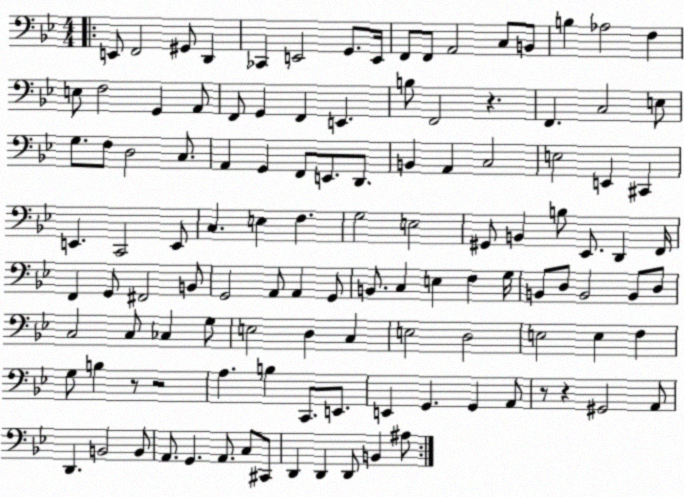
X:1
T:
M:4/4
L:1/8
K:Bb clef=bass
|: =E,, F,,4 ^G,, D,,2 | _C,,2 =E,,4 G,,3/2 =E,,/2 | F,, F,, A,,4 C, =B,, | =B,2 _A,4 F,2 |
=E, F,4 G,,2 A,, | F,, G,,2 F,,2 =E,,3 | =B, F,,4 z3 | F,,3 C,4 =E, |
G,3/2 F, D,4 C,3/2 | A,,2 G,,2 F,, =E,,3/2 D,,3/2 | =B,,2 A,,2 C,4 | =E,4 =E,,2 ^C,,2 |
=E,,3 C,,4 =E,, | C,3 =E,2 F,3 | G,4 =E,4 | ^G,, =B,,2 =B, E,,3/2 D,,2 F,,/2 |
F,,2 G,, ^F,,4 =B,, | G,,4 A,, A,,2 G,, | =B,,3/2 C,2 =E,2 F,2 G,/2 | =B,, D, =B,,4 =B,, D, |
C,4 C, _C,2 G, | =E,4 D,2 C,2 | =E,4 D,4 | =E,4 =E,2 F,2 |
G, =B,2 z z4 | A,3 =B,2 C,,3/2 =E,,3/2 | =E,,2 G,,3 G,,2 A,, | z z2 ^G,,4 A,, |
D,,3 =B,,4 =B,, | A,,3/2 G,,3 A,,3/2 C, ^C,, | D,,2 D,,2 D,, =B,,2 ^A, :|